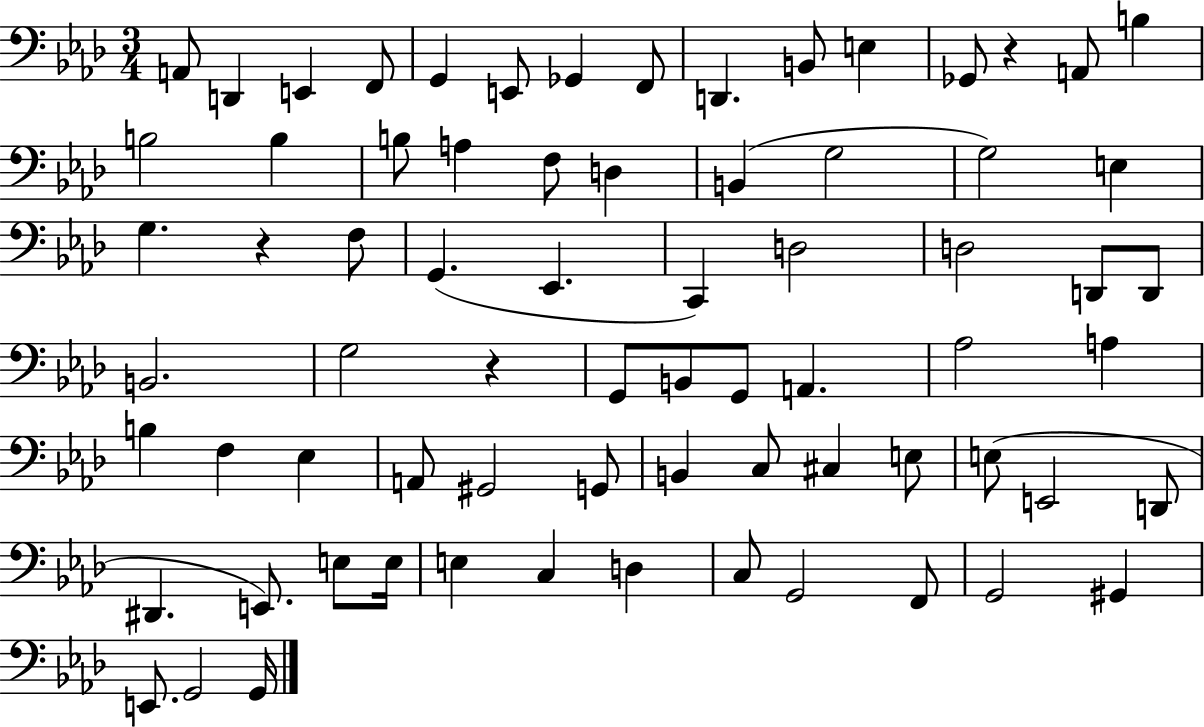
X:1
T:
M:3/4
L:1/8
K:Ab clef=bass
=A,, =D,,2 =E,,2 F,, | G,,2 =E,, _G,,2 F,, | =D,,3 =B,, =E,2 | _G,, z2 =A,, =B,2 |
=B,4 =B,2 | =B, =A,2 F, =D,2 | (=B,,2 G,4 | G,4) =E,2 |
G,3 z2 F, | (G,,3 E,,3 | C,,2) =D,4 | =D,4 =D,, =D,, |
=B,,6 | G,4 z2 | G,, =B,, G,, =A,,3 | A,4 =A,2 |
=B,2 F,2 E,2 | =A,, ^G,,4 =G,, | =B,,2 C, ^C,2 =E, | (=E, =E,,4 =D,, |
^D,,3 =E,,3/2) =E, =E,/2 | =E,2 C,2 =D,2 | C, G,,4 F,, | G,,4 ^G,,2 |
=E,,3/2 G,,4 G,,/2 |]